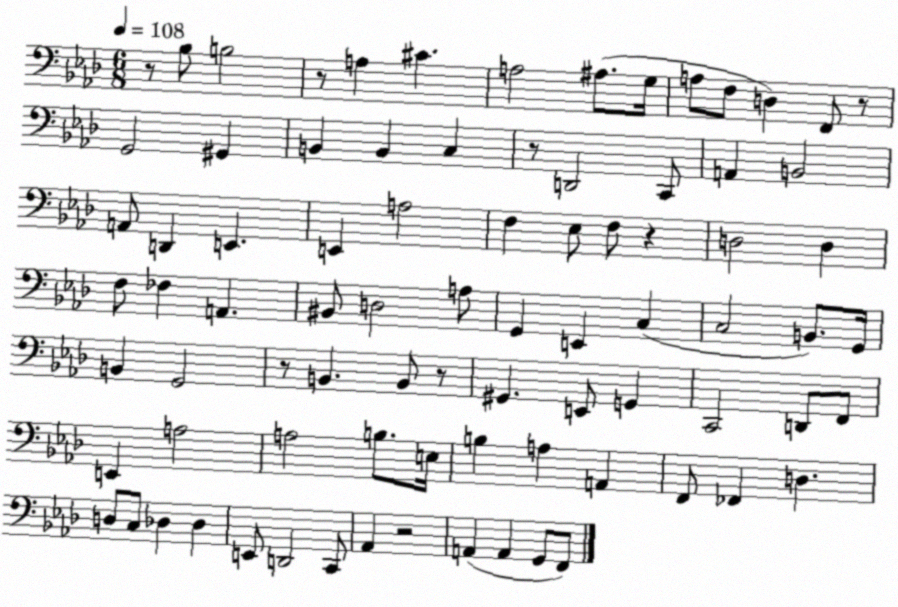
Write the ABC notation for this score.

X:1
T:
M:6/8
L:1/8
Q:1/4=108
K:Ab clef=bass
z B, =B,4 | z =A,2 ^C3 | =A,4 (^A,3/2 G,/2 | =A, F, =D,2) F,, z |
G,,4 ^G,,2 | =B,,2 =B,,2 C,2 | z =D,,4 C,, | =A,,2 =B,,4 |
=A,, =D,,2 =E,,3 | =E,,2 =A,4 | F,2 E, F, z2 | =D,4 =D,2 |
F, _F,2 =A,,3 | ^B,, =D,4 =A, | G,,2 =E,,2 (C,2 | C,4 =B,,3/2) G,,/2 |
=B,,2 G,,4 | z =B,,3 =B,, z | ^G,,3 =E,, =G,,2 | C,,4 =D,, F,, |
=E,,2 =A,4 | =A,4 =B,3/2 =E,/2 | =B,2 =A,2 =A,,2 | F,, _F,,2 =D,3 |
=D, C, _D,2 _D,2 | =E,, =D,,4 C,, | A,,2 z4 | (=A,,2 =A,,2 G,, F,,) |]